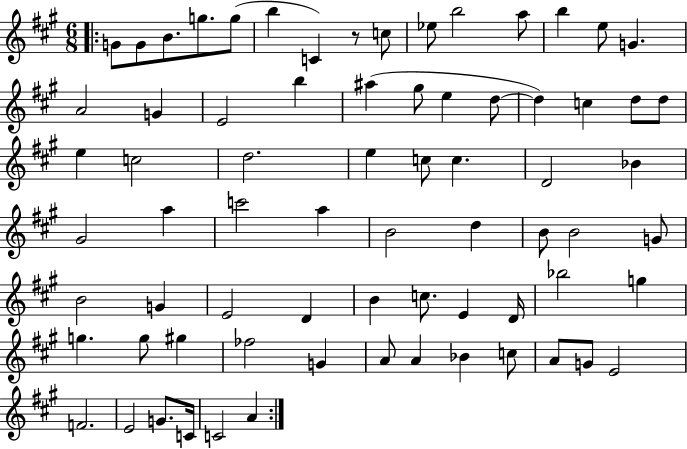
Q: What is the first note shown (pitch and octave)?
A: G4